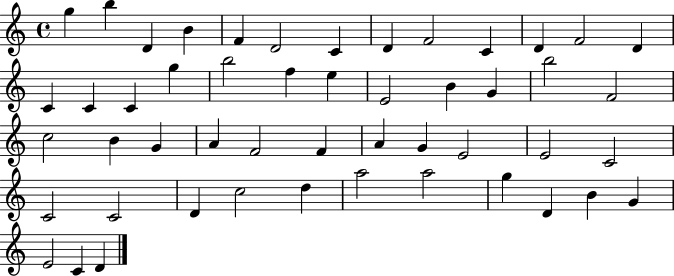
{
  \clef treble
  \time 4/4
  \defaultTimeSignature
  \key c \major
  g''4 b''4 d'4 b'4 | f'4 d'2 c'4 | d'4 f'2 c'4 | d'4 f'2 d'4 | \break c'4 c'4 c'4 g''4 | b''2 f''4 e''4 | e'2 b'4 g'4 | b''2 f'2 | \break c''2 b'4 g'4 | a'4 f'2 f'4 | a'4 g'4 e'2 | e'2 c'2 | \break c'2 c'2 | d'4 c''2 d''4 | a''2 a''2 | g''4 d'4 b'4 g'4 | \break e'2 c'4 d'4 | \bar "|."
}